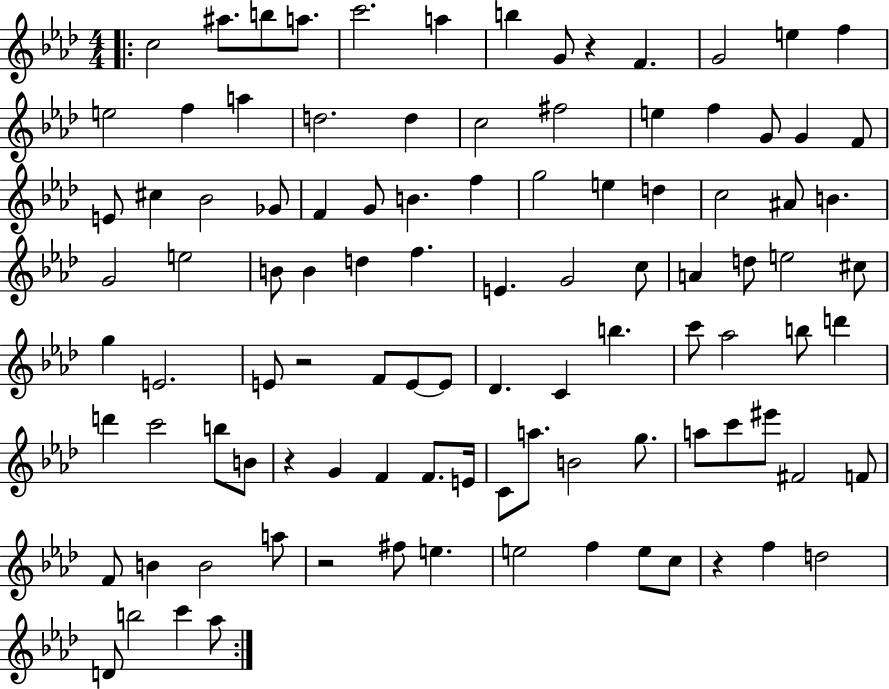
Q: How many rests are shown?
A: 5